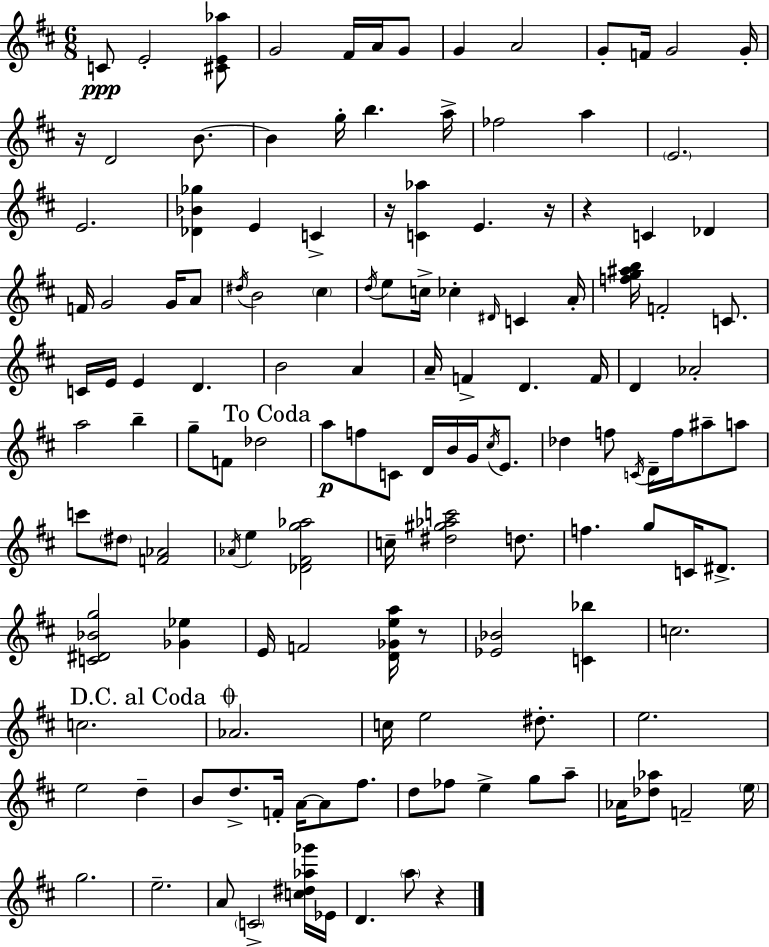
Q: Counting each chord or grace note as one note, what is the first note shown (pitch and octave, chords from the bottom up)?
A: C4